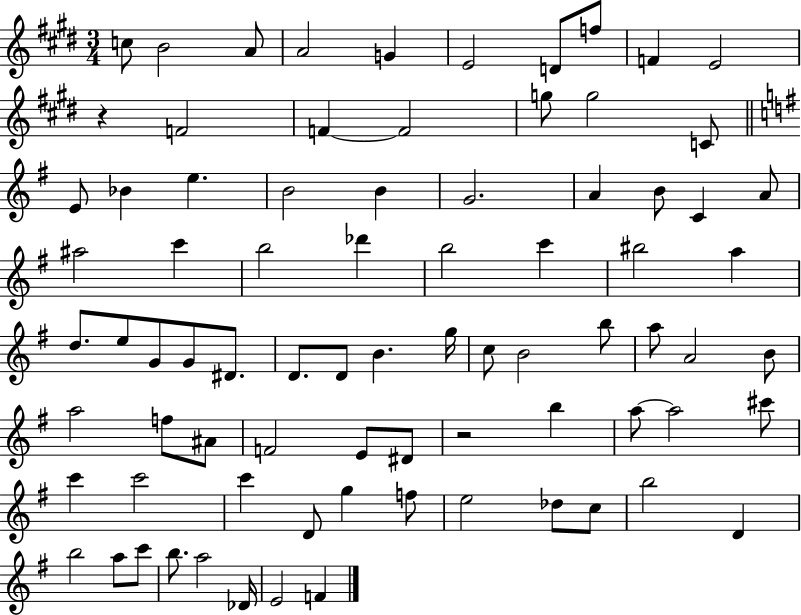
{
  \clef treble
  \numericTimeSignature
  \time 3/4
  \key e \major
  c''8 b'2 a'8 | a'2 g'4 | e'2 d'8 f''8 | f'4 e'2 | \break r4 f'2 | f'4~ f'2 | g''8 g''2 c'8 | \bar "||" \break \key e \minor e'8 bes'4 e''4. | b'2 b'4 | g'2. | a'4 b'8 c'4 a'8 | \break ais''2 c'''4 | b''2 des'''4 | b''2 c'''4 | bis''2 a''4 | \break d''8. e''8 g'8 g'8 dis'8. | d'8. d'8 b'4. g''16 | c''8 b'2 b''8 | a''8 a'2 b'8 | \break a''2 f''8 ais'8 | f'2 e'8 dis'8 | r2 b''4 | a''8~ a''2 cis'''8 | \break c'''4 c'''2 | c'''4 d'8 g''4 f''8 | e''2 des''8 c''8 | b''2 d'4 | \break b''2 a''8 c'''8 | b''8. a''2 des'16 | e'2 f'4 | \bar "|."
}